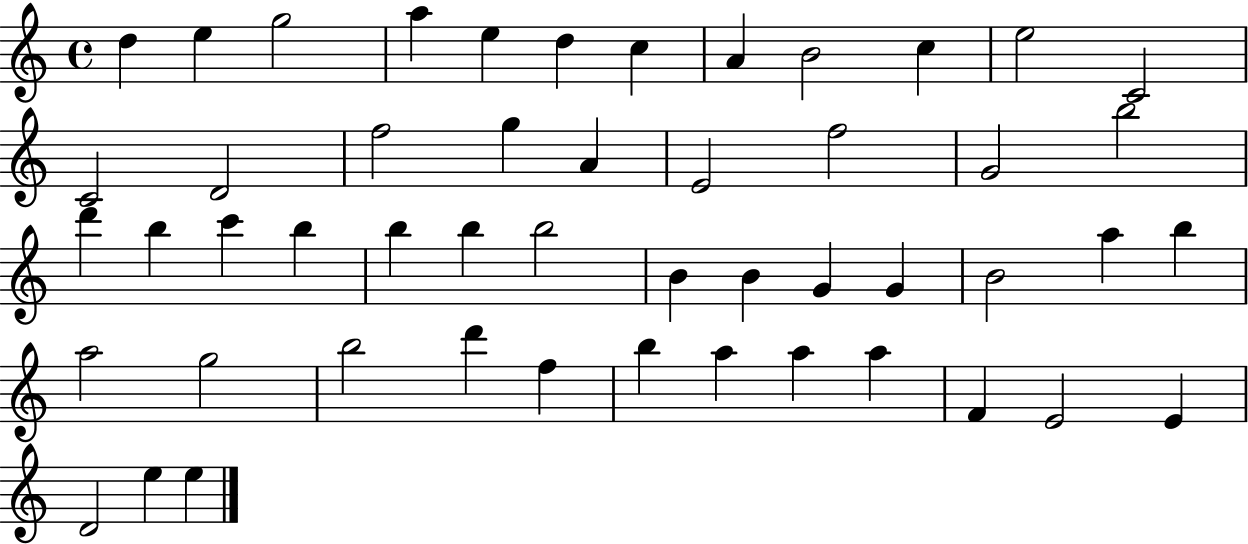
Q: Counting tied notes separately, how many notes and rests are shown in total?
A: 50